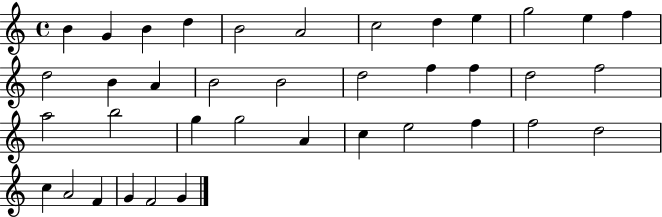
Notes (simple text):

B4/q G4/q B4/q D5/q B4/h A4/h C5/h D5/q E5/q G5/h E5/q F5/q D5/h B4/q A4/q B4/h B4/h D5/h F5/q F5/q D5/h F5/h A5/h B5/h G5/q G5/h A4/q C5/q E5/h F5/q F5/h D5/h C5/q A4/h F4/q G4/q F4/h G4/q